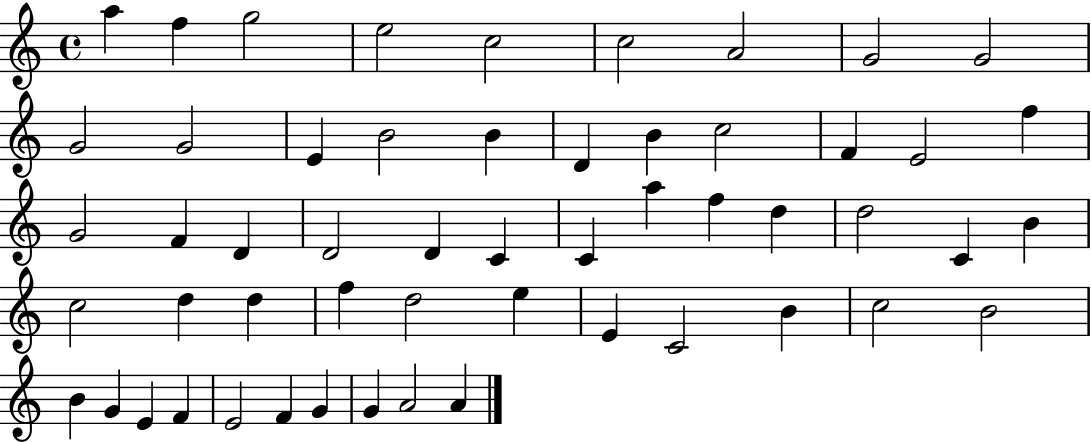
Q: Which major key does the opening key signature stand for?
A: C major